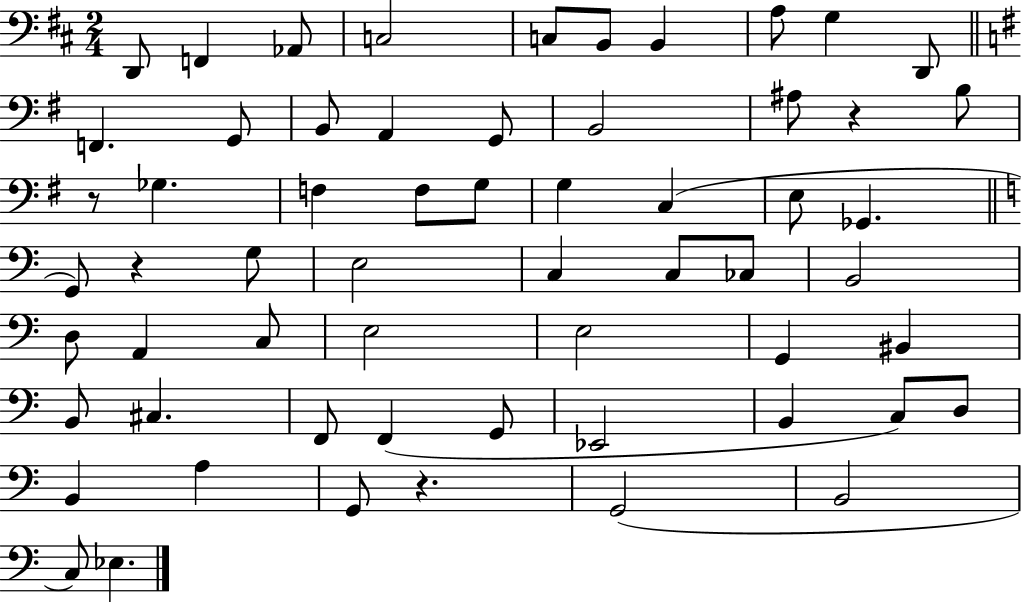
D2/e F2/q Ab2/e C3/h C3/e B2/e B2/q A3/e G3/q D2/e F2/q. G2/e B2/e A2/q G2/e B2/h A#3/e R/q B3/e R/e Gb3/q. F3/q F3/e G3/e G3/q C3/q E3/e Gb2/q. G2/e R/q G3/e E3/h C3/q C3/e Cb3/e B2/h D3/e A2/q C3/e E3/h E3/h G2/q B#2/q B2/e C#3/q. F2/e F2/q G2/e Eb2/h B2/q C3/e D3/e B2/q A3/q G2/e R/q. G2/h B2/h C3/e Eb3/q.